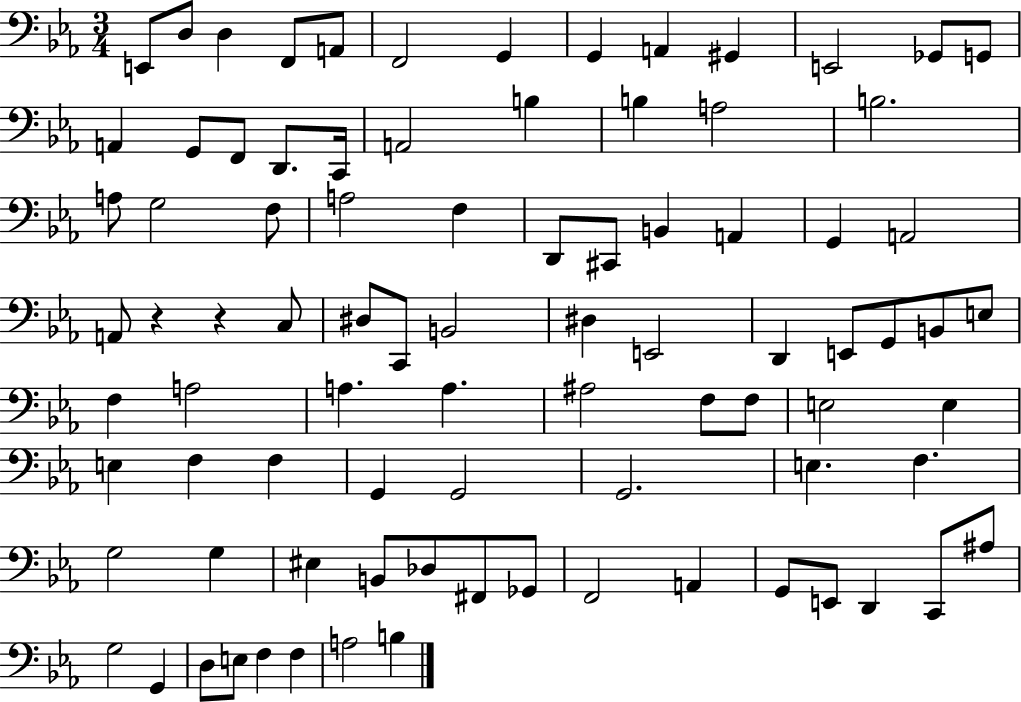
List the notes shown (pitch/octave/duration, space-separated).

E2/e D3/e D3/q F2/e A2/e F2/h G2/q G2/q A2/q G#2/q E2/h Gb2/e G2/e A2/q G2/e F2/e D2/e. C2/s A2/h B3/q B3/q A3/h B3/h. A3/e G3/h F3/e A3/h F3/q D2/e C#2/e B2/q A2/q G2/q A2/h A2/e R/q R/q C3/e D#3/e C2/e B2/h D#3/q E2/h D2/q E2/e G2/e B2/e E3/e F3/q A3/h A3/q. A3/q. A#3/h F3/e F3/e E3/h E3/q E3/q F3/q F3/q G2/q G2/h G2/h. E3/q. F3/q. G3/h G3/q E#3/q B2/e Db3/e F#2/e Gb2/e F2/h A2/q G2/e E2/e D2/q C2/e A#3/e G3/h G2/q D3/e E3/e F3/q F3/q A3/h B3/q